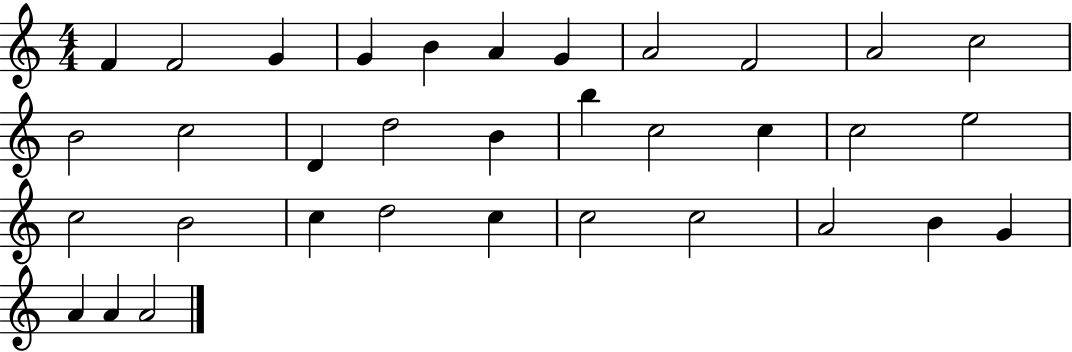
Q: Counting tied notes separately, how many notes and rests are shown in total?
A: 34